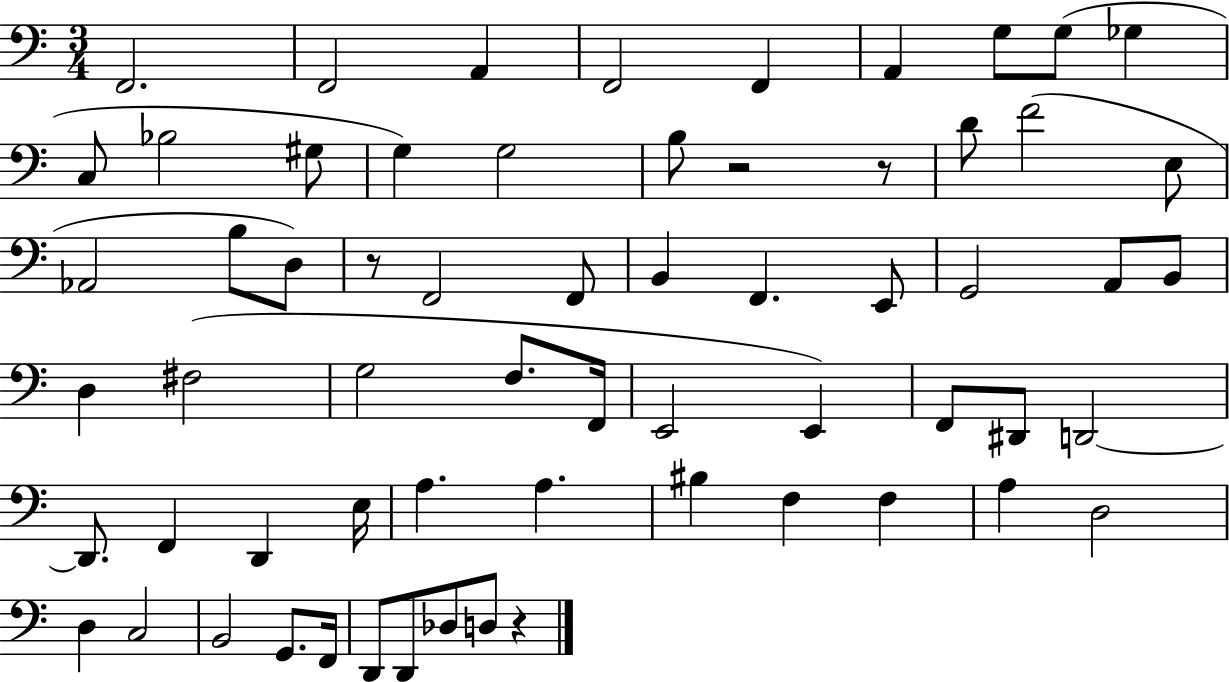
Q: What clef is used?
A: bass